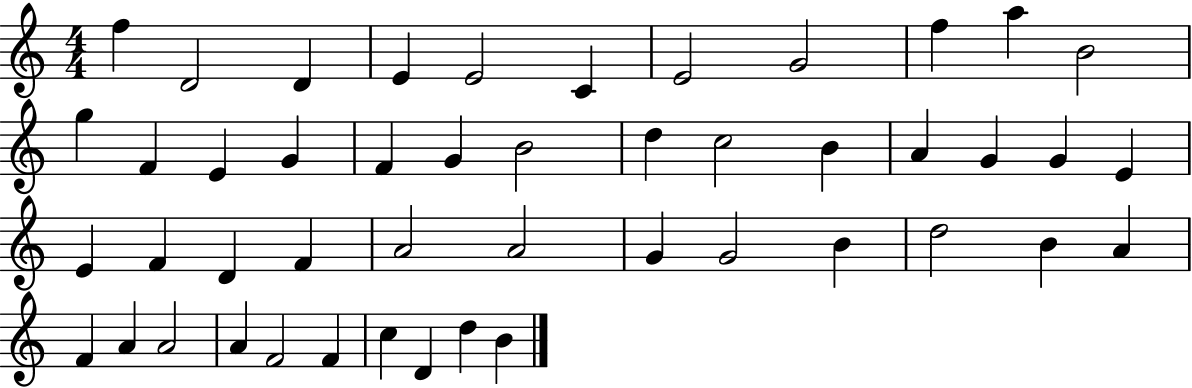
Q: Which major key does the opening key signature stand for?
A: C major